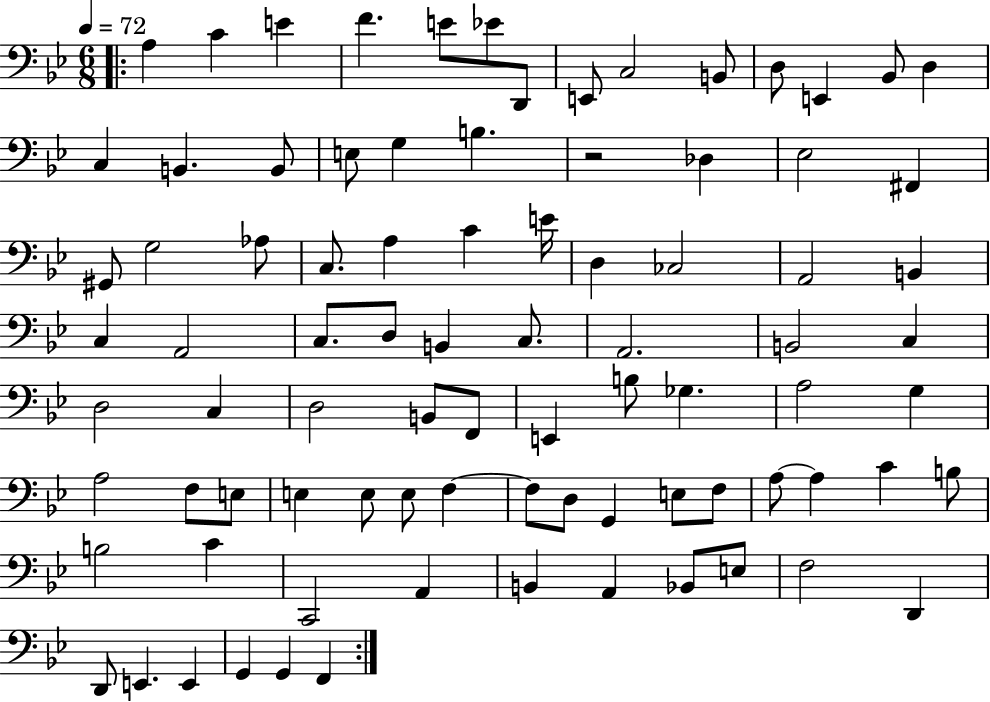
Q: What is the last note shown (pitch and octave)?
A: F2